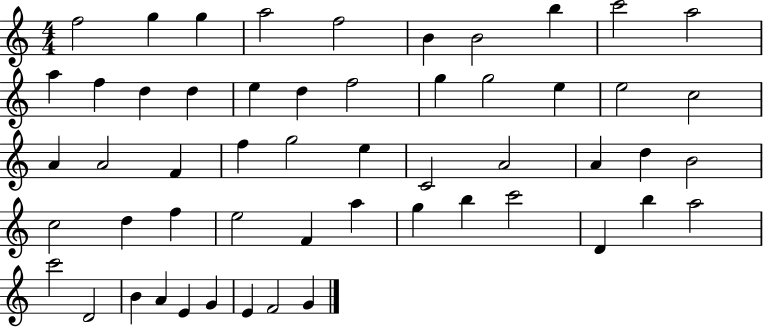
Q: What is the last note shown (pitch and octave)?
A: G4